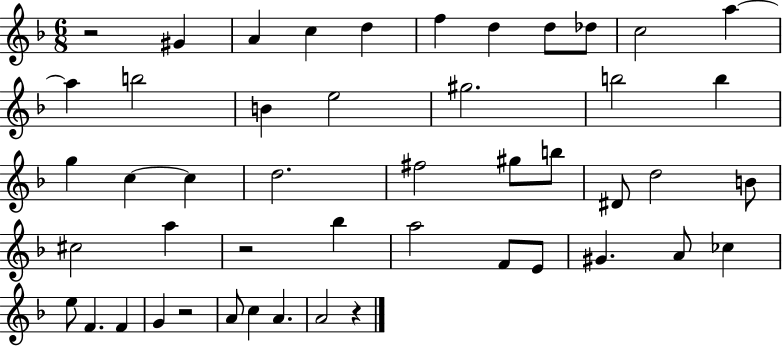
{
  \clef treble
  \numericTimeSignature
  \time 6/8
  \key f \major
  r2 gis'4 | a'4 c''4 d''4 | f''4 d''4 d''8 des''8 | c''2 a''4~ | \break a''4 b''2 | b'4 e''2 | gis''2. | b''2 b''4 | \break g''4 c''4~ c''4 | d''2. | fis''2 gis''8 b''8 | dis'8 d''2 b'8 | \break cis''2 a''4 | r2 bes''4 | a''2 f'8 e'8 | gis'4. a'8 ces''4 | \break e''8 f'4. f'4 | g'4 r2 | a'8 c''4 a'4. | a'2 r4 | \break \bar "|."
}